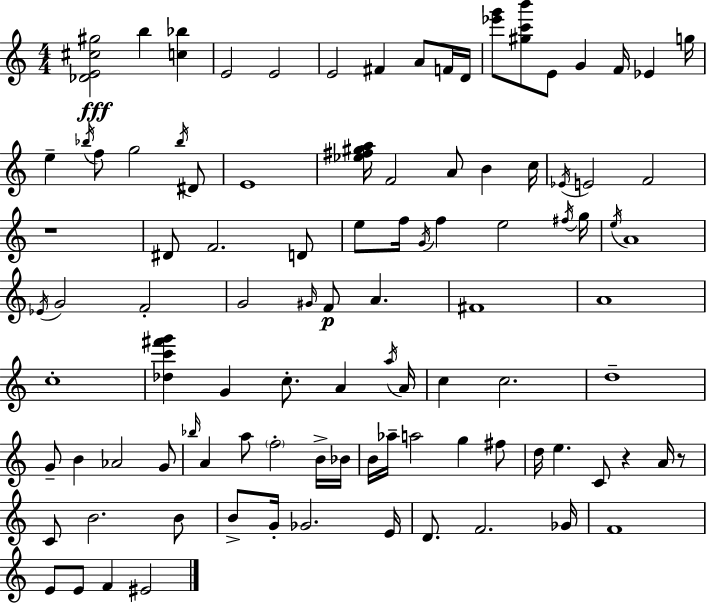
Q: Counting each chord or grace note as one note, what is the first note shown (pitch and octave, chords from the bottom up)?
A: [Db4,E4,C#5,G#5]